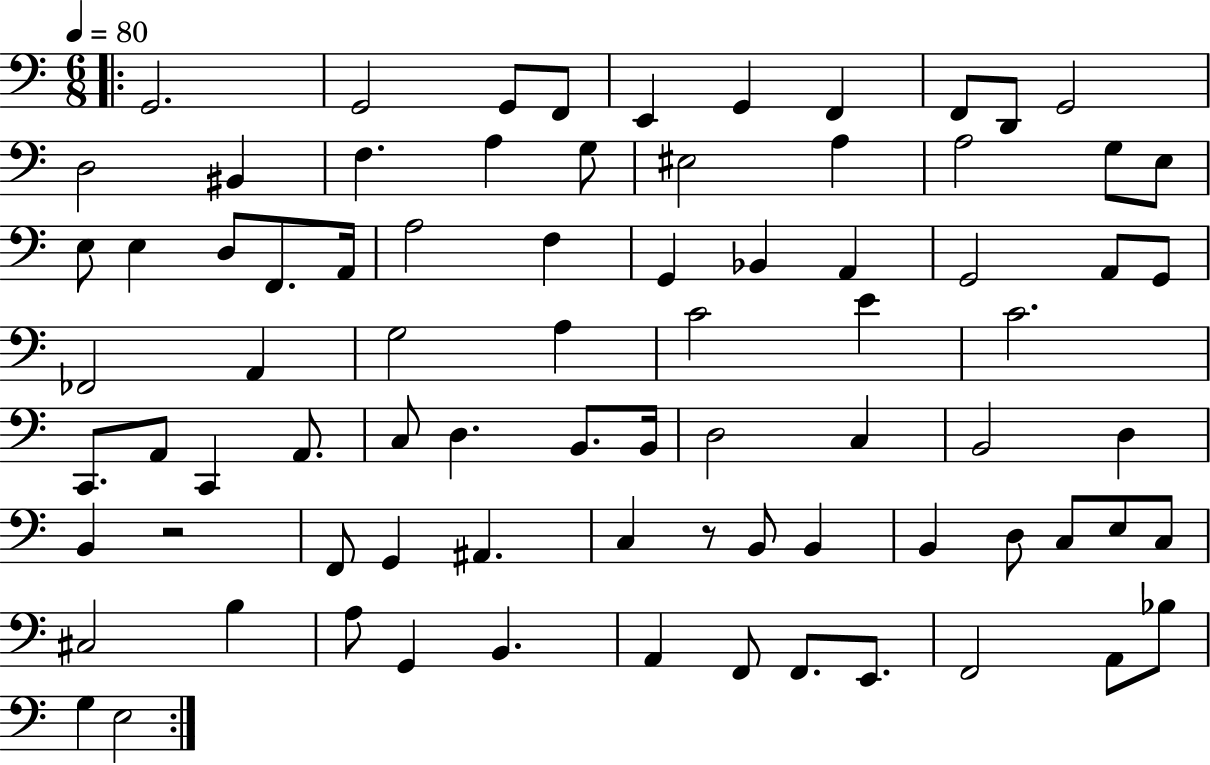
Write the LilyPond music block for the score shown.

{
  \clef bass
  \numericTimeSignature
  \time 6/8
  \key c \major
  \tempo 4 = 80
  \repeat volta 2 { \bar ".|:" g,2. | g,2 g,8 f,8 | e,4 g,4 f,4 | f,8 d,8 g,2 | \break d2 bis,4 | f4. a4 g8 | eis2 a4 | a2 g8 e8 | \break e8 e4 d8 f,8. a,16 | a2 f4 | g,4 bes,4 a,4 | g,2 a,8 g,8 | \break fes,2 a,4 | g2 a4 | c'2 e'4 | c'2. | \break c,8. a,8 c,4 a,8. | c8 d4. b,8. b,16 | d2 c4 | b,2 d4 | \break b,4 r2 | f,8 g,4 ais,4. | c4 r8 b,8 b,4 | b,4 d8 c8 e8 c8 | \break cis2 b4 | a8 g,4 b,4. | a,4 f,8 f,8. e,8. | f,2 a,8 bes8 | \break g4 e2 | }
}